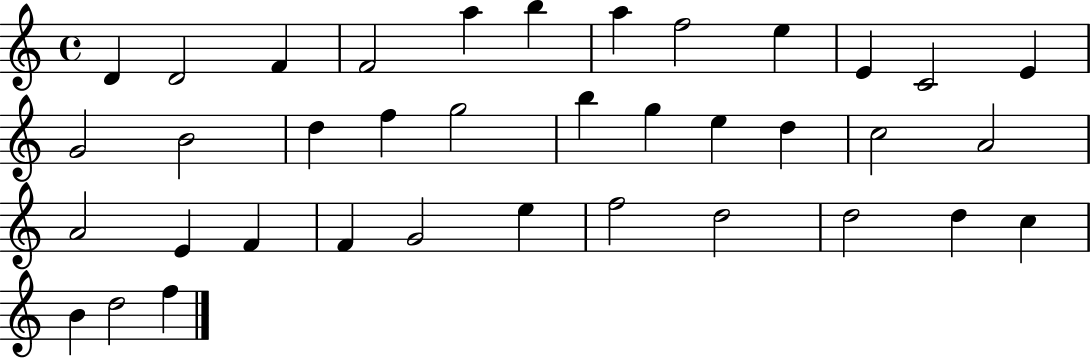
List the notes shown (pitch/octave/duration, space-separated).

D4/q D4/h F4/q F4/h A5/q B5/q A5/q F5/h E5/q E4/q C4/h E4/q G4/h B4/h D5/q F5/q G5/h B5/q G5/q E5/q D5/q C5/h A4/h A4/h E4/q F4/q F4/q G4/h E5/q F5/h D5/h D5/h D5/q C5/q B4/q D5/h F5/q